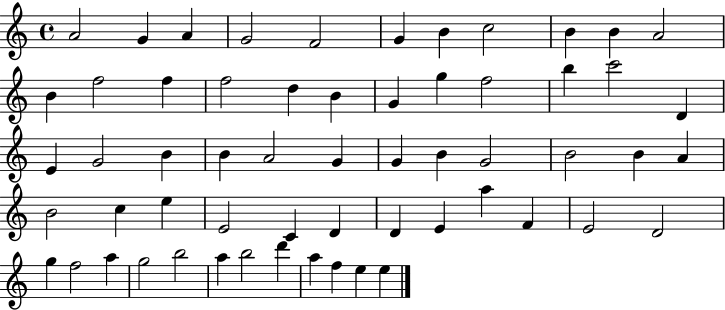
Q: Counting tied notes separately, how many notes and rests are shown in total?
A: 59